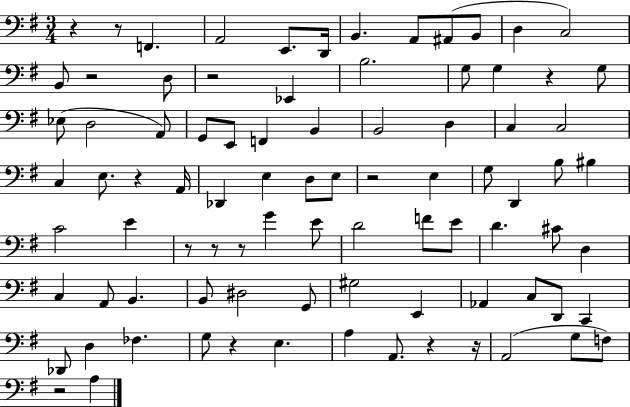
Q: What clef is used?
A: bass